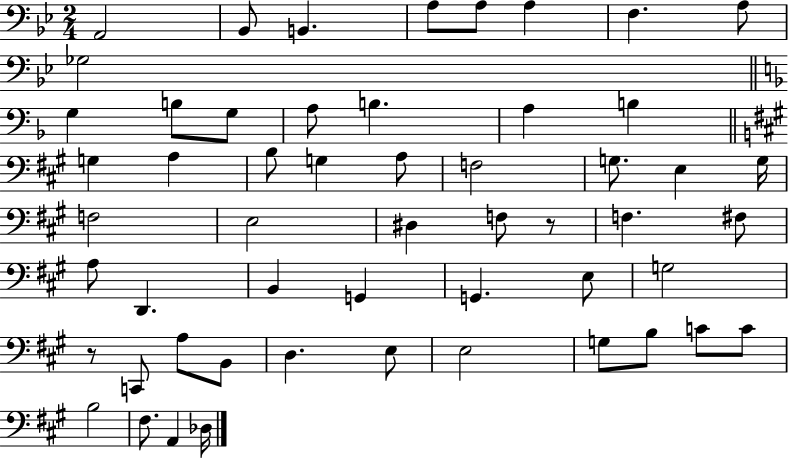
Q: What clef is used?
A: bass